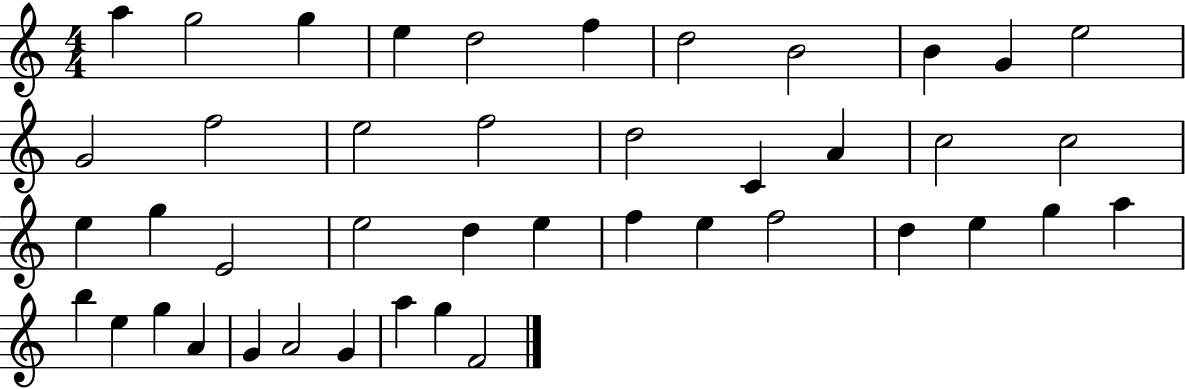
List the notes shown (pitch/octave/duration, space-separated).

A5/q G5/h G5/q E5/q D5/h F5/q D5/h B4/h B4/q G4/q E5/h G4/h F5/h E5/h F5/h D5/h C4/q A4/q C5/h C5/h E5/q G5/q E4/h E5/h D5/q E5/q F5/q E5/q F5/h D5/q E5/q G5/q A5/q B5/q E5/q G5/q A4/q G4/q A4/h G4/q A5/q G5/q F4/h